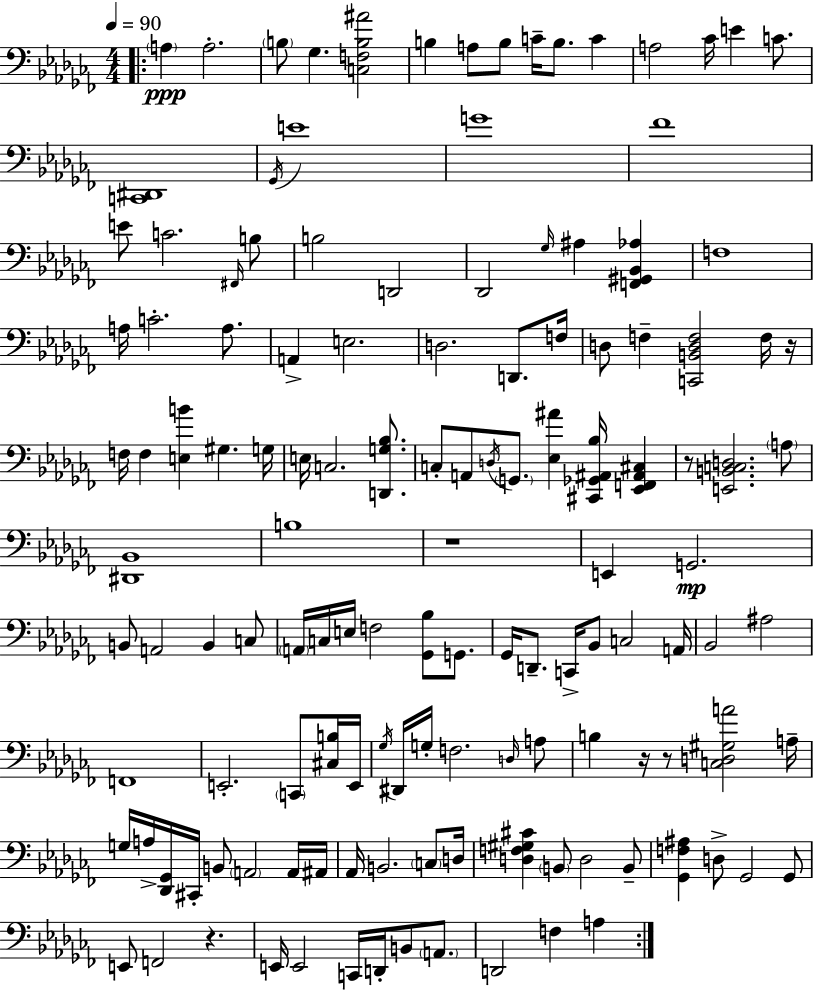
A3/q A3/h. B3/e Gb3/q. [C3,F3,B3,A#4]/h B3/q A3/e B3/e C4/s B3/e. C4/q A3/h Cb4/s E4/q C4/e. [C2,D#2]/w {Gb2/s} E4/w G4/w Fb4/w E4/e C4/h. {F#2/s} B3/e B3/h D2/h Db2/h {Gb3/s} A#3/q [F2,G#2,Bb2,Ab3]/q F3/w A3/s C4/h. A3/e. A2/q E3/h. D3/h. D2/e. F3/s D3/e F3/q [C2,B2,D3,F3]/h F3/s R/s F3/s F3/q [E3,B4]/q G#3/q. G3/s E3/s C3/h. [D2,G3,Bb3]/e. C3/e A2/e {D3/s} G2/e. [Eb3,A#4]/q [C#2,Gb2,A#2,Bb3]/s [Eb2,F2,A#2,C#3]/q R/e [E2,B2,C3,D3]/h. A3/e [D#2,Bb2]/w B3/w R/w E2/q G2/h. B2/e A2/h B2/q C3/e A2/s C3/s E3/s F3/h [Gb2,Bb3]/e G2/e. Gb2/s D2/e. C2/s Bb2/e C3/h A2/s Bb2/h A#3/h F2/w E2/h. C2/e [C#3,B3]/s E2/s {Gb3/s} D#2/s G3/s F3/h. {D3/s} A3/e B3/q R/s R/e [C3,D3,G#3,A4]/h A3/s G3/s A3/s [Db2,Gb2]/s C#2/s B2/e A2/h A2/s A#2/s Ab2/s B2/h. C3/e D3/s [D3,F3,G#3,C#4]/q B2/e D3/h B2/e [Gb2,F3,A#3]/q D3/e Gb2/h Gb2/e E2/e F2/h R/q. E2/s E2/h C2/s D2/s B2/e A2/e. D2/h F3/q A3/q